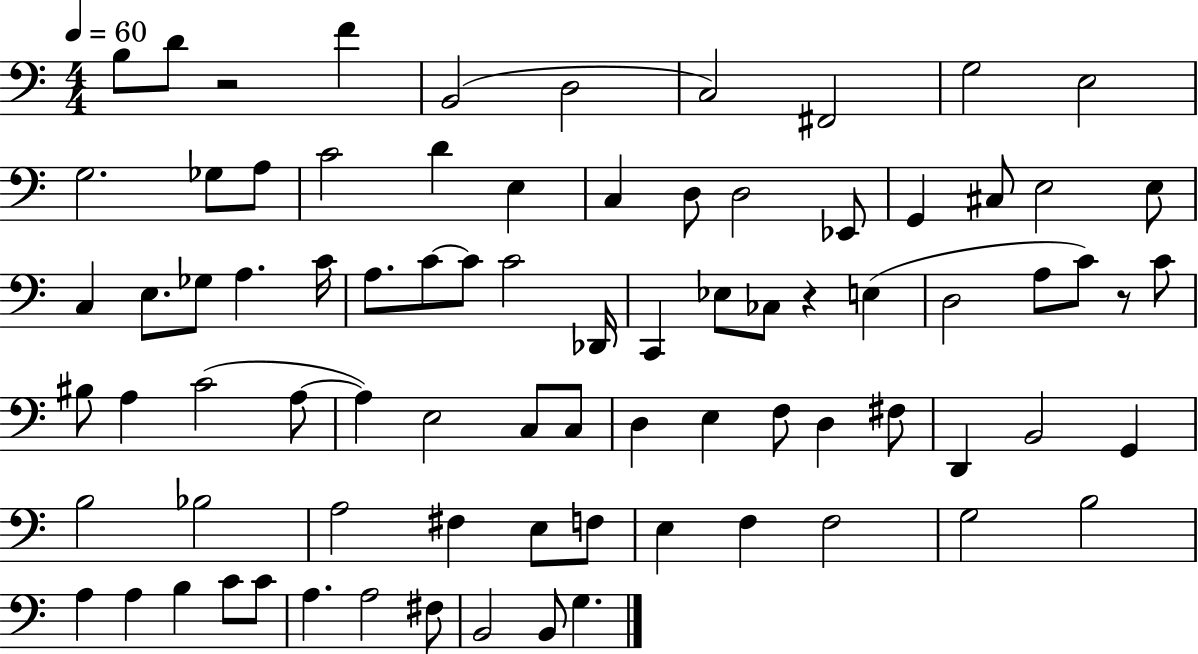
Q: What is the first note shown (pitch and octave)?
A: B3